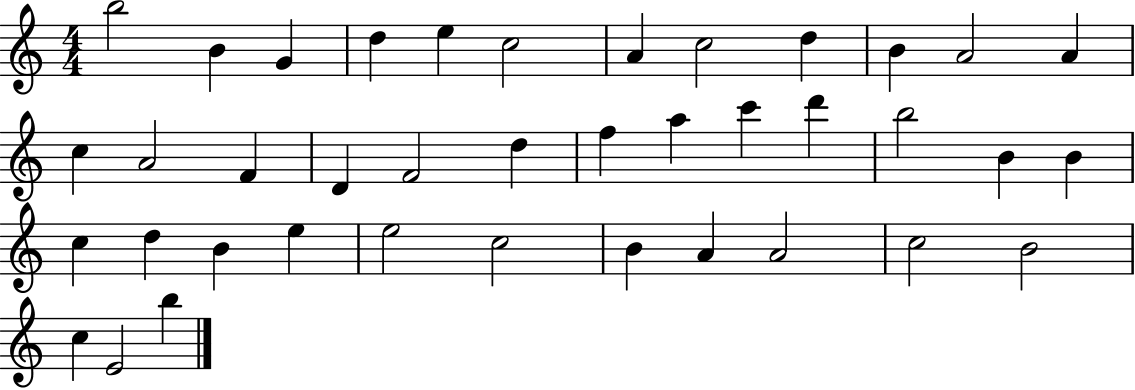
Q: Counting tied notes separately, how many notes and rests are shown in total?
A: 39